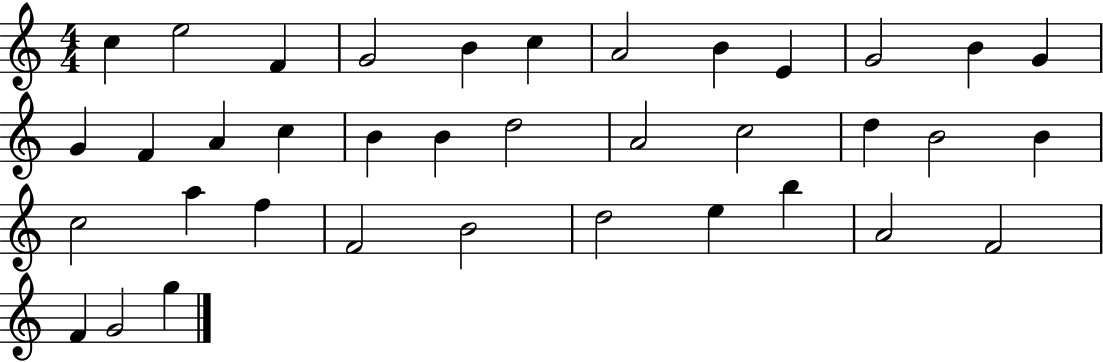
X:1
T:
M:4/4
L:1/8
K:C
c2 e4 F2 | G4 B2 c2 | A4 B2 E2 | G4 B2 G2 |
G2 F2 A2 c2 | B2 B2 d4 | A4 c4 | d2 B4 B2 |
c4 a2 f2 | F4 B4 | d4 e2 b2 | A4 F4 |
F2 G4 g2 |]